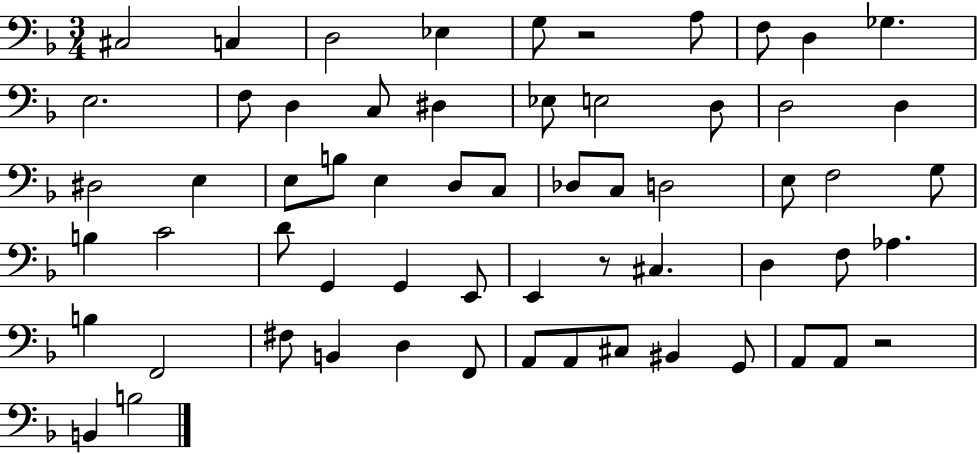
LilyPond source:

{
  \clef bass
  \numericTimeSignature
  \time 3/4
  \key f \major
  cis2 c4 | d2 ees4 | g8 r2 a8 | f8 d4 ges4. | \break e2. | f8 d4 c8 dis4 | ees8 e2 d8 | d2 d4 | \break dis2 e4 | e8 b8 e4 d8 c8 | des8 c8 d2 | e8 f2 g8 | \break b4 c'2 | d'8 g,4 g,4 e,8 | e,4 r8 cis4. | d4 f8 aes4. | \break b4 f,2 | fis8 b,4 d4 f,8 | a,8 a,8 cis8 bis,4 g,8 | a,8 a,8 r2 | \break b,4 b2 | \bar "|."
}